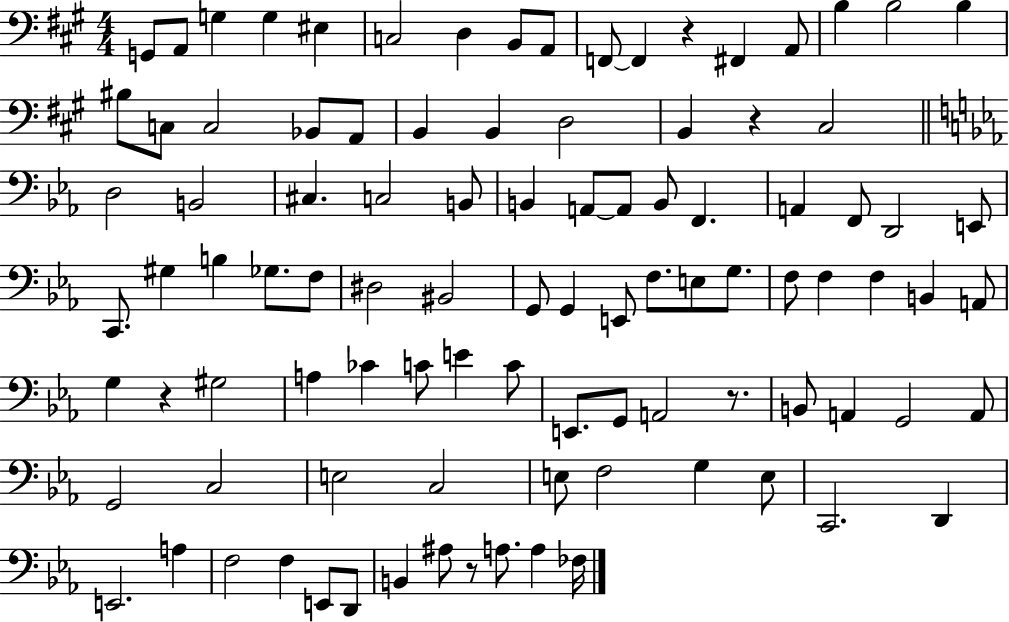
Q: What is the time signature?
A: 4/4